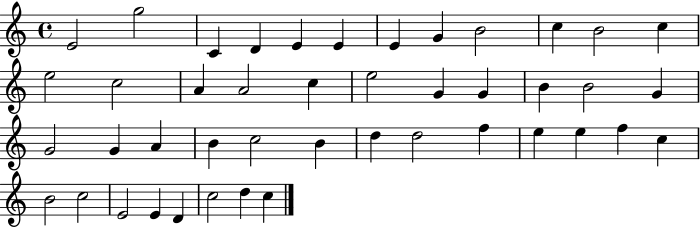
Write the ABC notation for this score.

X:1
T:
M:C
L:1/8
K:C
E4 g4 | C2 D2 E2 E2 | E2 G2 B4 | c2 B4 c2 |
e4 c4 | A2 A4 c2 | e4 G2 G2 | B2 B4 G2 |
G4 G2 A2 | B2 c4 B2 | d2 d4 f2 | e2 e2 f2 c2 |
B4 c4 | E4 E2 D2 | c4 d2 c2 |]